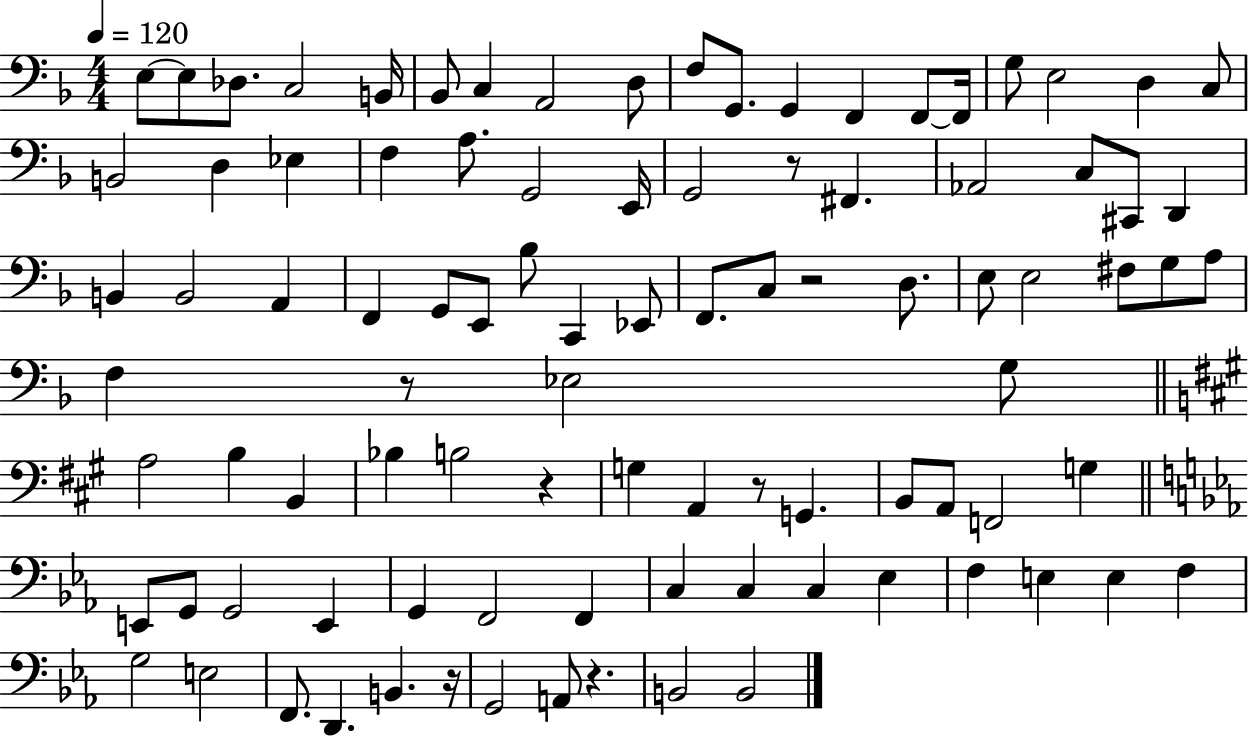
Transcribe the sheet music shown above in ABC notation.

X:1
T:
M:4/4
L:1/8
Q:1/4=120
K:F clef=bass
E,- E, _D,3/2 C,4 =B,,/2 | B,, C,2 A,,4 D, | F, G,,3/2 G,,2 F,,2 F,,- F,,/2 | G, E,4 D,2 C, |
=B,,4 D,2 _E,2 | F,2 A,3/2 G,,4 E,,/2 | G,,4 z ^F,,3 | _A,,4 C, ^C,, D,,2 |
=B,,2 =B,,4 A,,2 | F,,2 G,, E,, B, C,,2 _E,, | F,,3/2 C, z4 D,3/2 | E, E,4 ^F, G, A, |
F,2 z _E,4 G, ||
K:A clef=bass
A,4 B,2 B,,2 | _B,2 =B,4 z2 | =G,2 A,,2 z =G,,3 | B,, A,, =F,,4 =G,2 ||
K:Eb clef=bass
=E,, G,, G,,4 =E,,2 | G,,2 F,,4 F,,2 | C,2 C,2 C,2 E,2 | F,2 =E,2 =E,2 F,2 |
G,4 =E,4 | F,,3/2 D,,3 =B,,3 z/2 | G,,4 =A,, z3 | =B,,4 =B,,4 |]